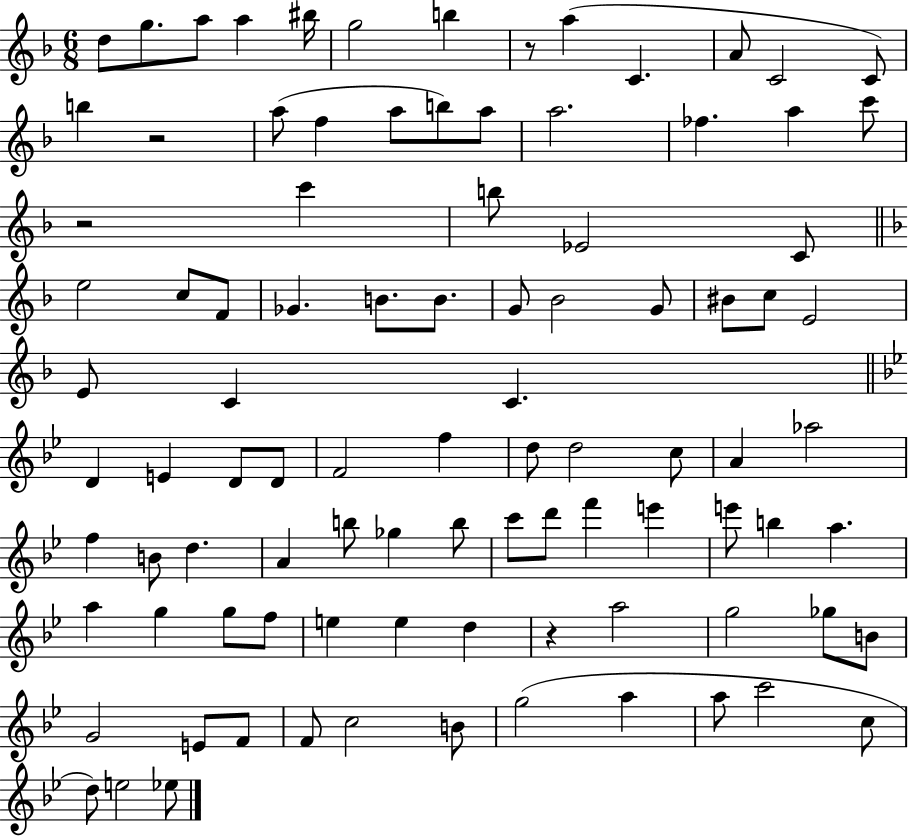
X:1
T:
M:6/8
L:1/8
K:F
d g3/2 a a2 ^b/2 | g4 =b2 | z (a2 C3 | A C4 C) |
=b2 z4 | (a f2 a =b) a | a6 | _f3 a2 c' |
z4 c'2 | =b _E4 C ||
K:F
e4 c F | _G3 =B3/2 =B3/2 | G B4 G | ^B c E4 |
E C2 C3 ||
K:Gm
D2 =E2 D D | F4 f2 | d d4 c | A2 _a4 |
f2 =B d3 | A2 =b _g2 =b | c' d' f'2 =e'2 | =e' =b2 a3 |
a2 g2 g f | =e2 =e2 d2 | z2 a4 | g4 _g =B |
G4 =E F | F c4 =B | (g4 a2 | a c'4 c |
d) =e4 _e |]